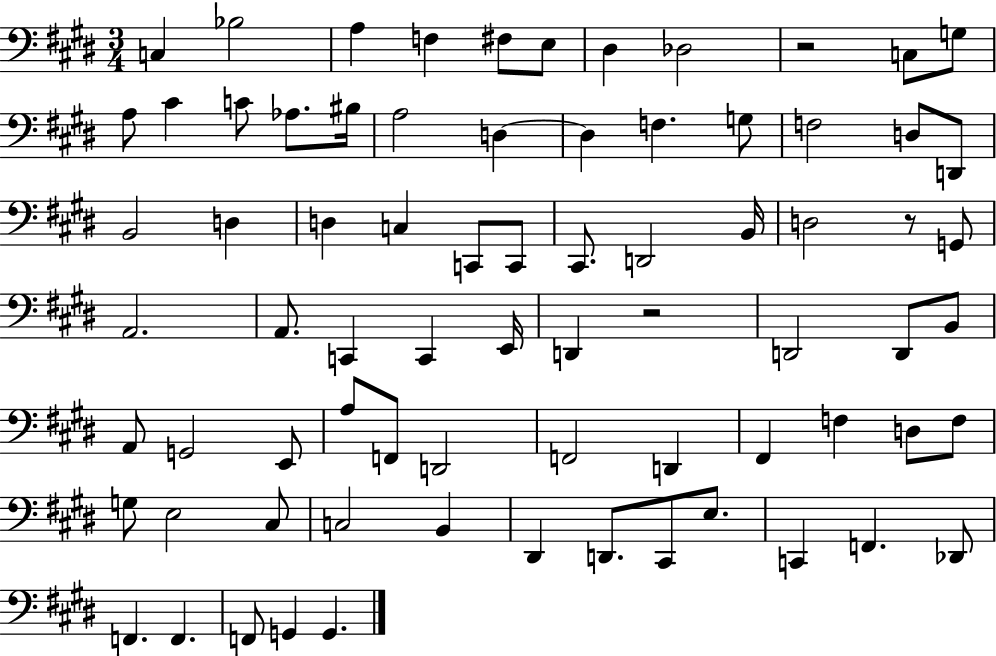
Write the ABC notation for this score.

X:1
T:
M:3/4
L:1/8
K:E clef=bass
=C,2 _B,4 | A,2 =F,2 ^F, E, | D,2 _D,4 | z4 =C, =G, |
A, C2 =C _A,3/2 ^B,/2 | A,4 =D,2- | =D,2 =F,3 =G, | =F,4 =D, =D,, |
B,,4 =D,2 | =D,2 =C,2 =C,, =C,, | C,,3/2 =D,,4 B,,/2 | =D,4 z =G,, |
A,,6 | A,,3/2 =C,,2 =C,,2 E,,/2 | =D,,2 z4 | =D,,4 =D,, B,, |
A,, =G,,4 E,, | A, =F,, =D,,4 | =F,,4 =D,,2 | F,,2 =F,2 =D, =F, |
=G, E,4 C, | =C,4 B,,2 | D,,2 =D,,3/2 C,, E,3/2 | =C,,2 =F,,3 _D,, |
=F,,3 =F,,3 | =F,, =G,,2 =G,,3 |]